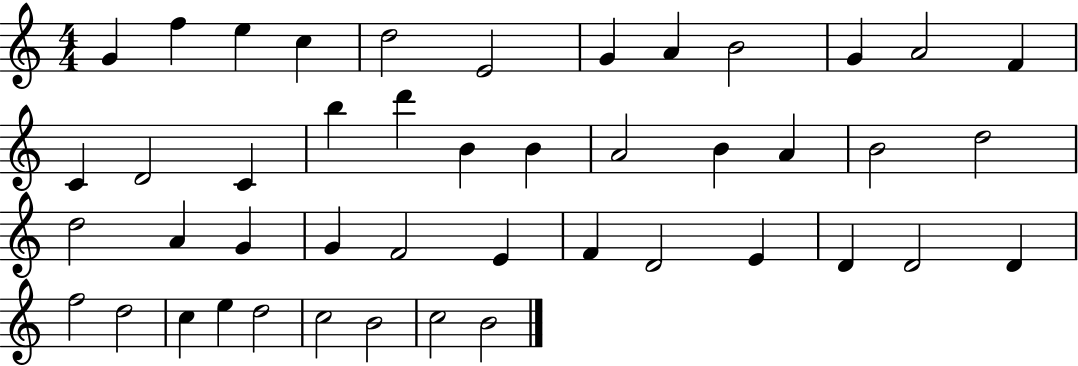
G4/q F5/q E5/q C5/q D5/h E4/h G4/q A4/q B4/h G4/q A4/h F4/q C4/q D4/h C4/q B5/q D6/q B4/q B4/q A4/h B4/q A4/q B4/h D5/h D5/h A4/q G4/q G4/q F4/h E4/q F4/q D4/h E4/q D4/q D4/h D4/q F5/h D5/h C5/q E5/q D5/h C5/h B4/h C5/h B4/h